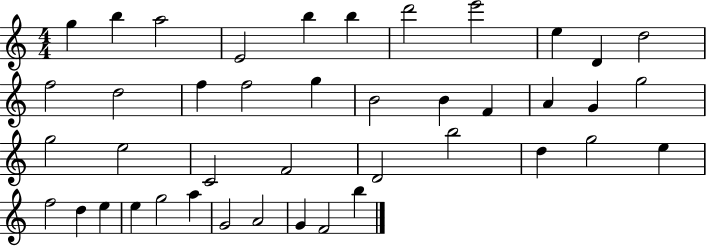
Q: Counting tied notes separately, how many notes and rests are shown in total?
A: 42